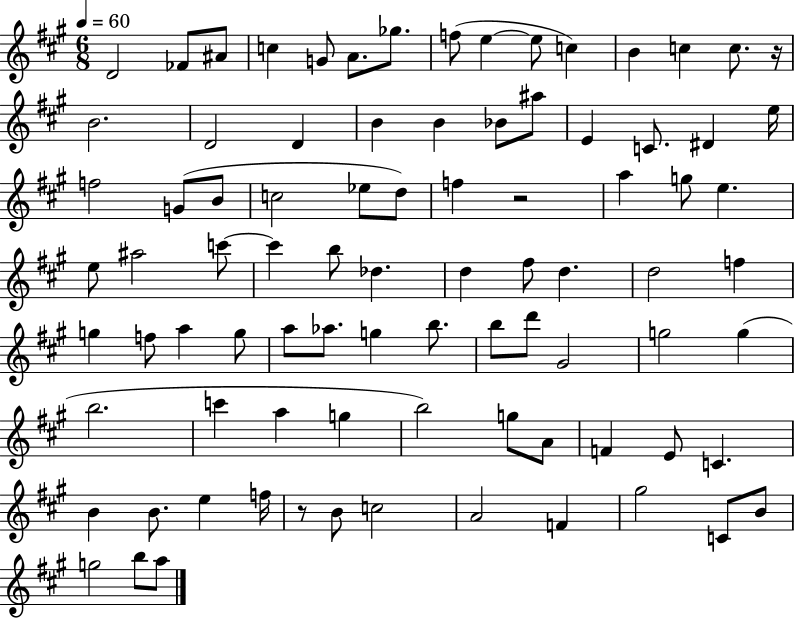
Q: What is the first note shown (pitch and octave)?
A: D4